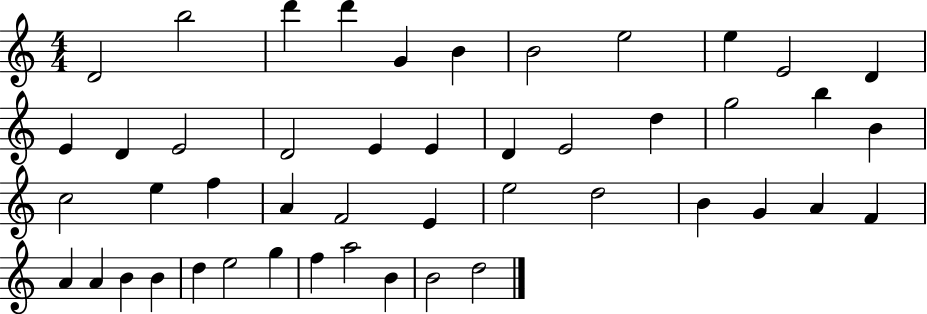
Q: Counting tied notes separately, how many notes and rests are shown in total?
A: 47